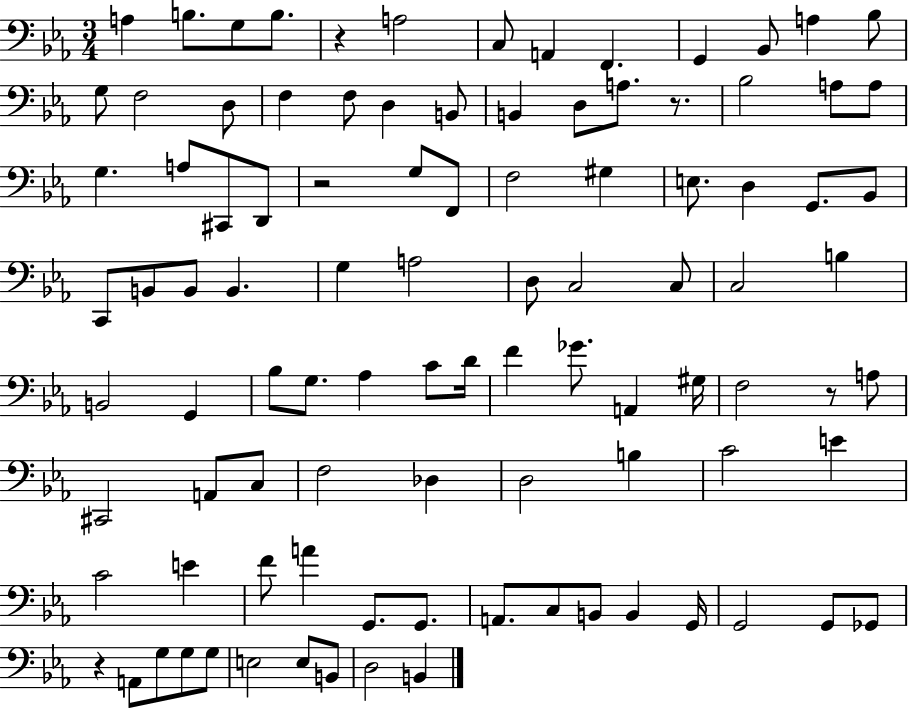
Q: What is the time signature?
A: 3/4